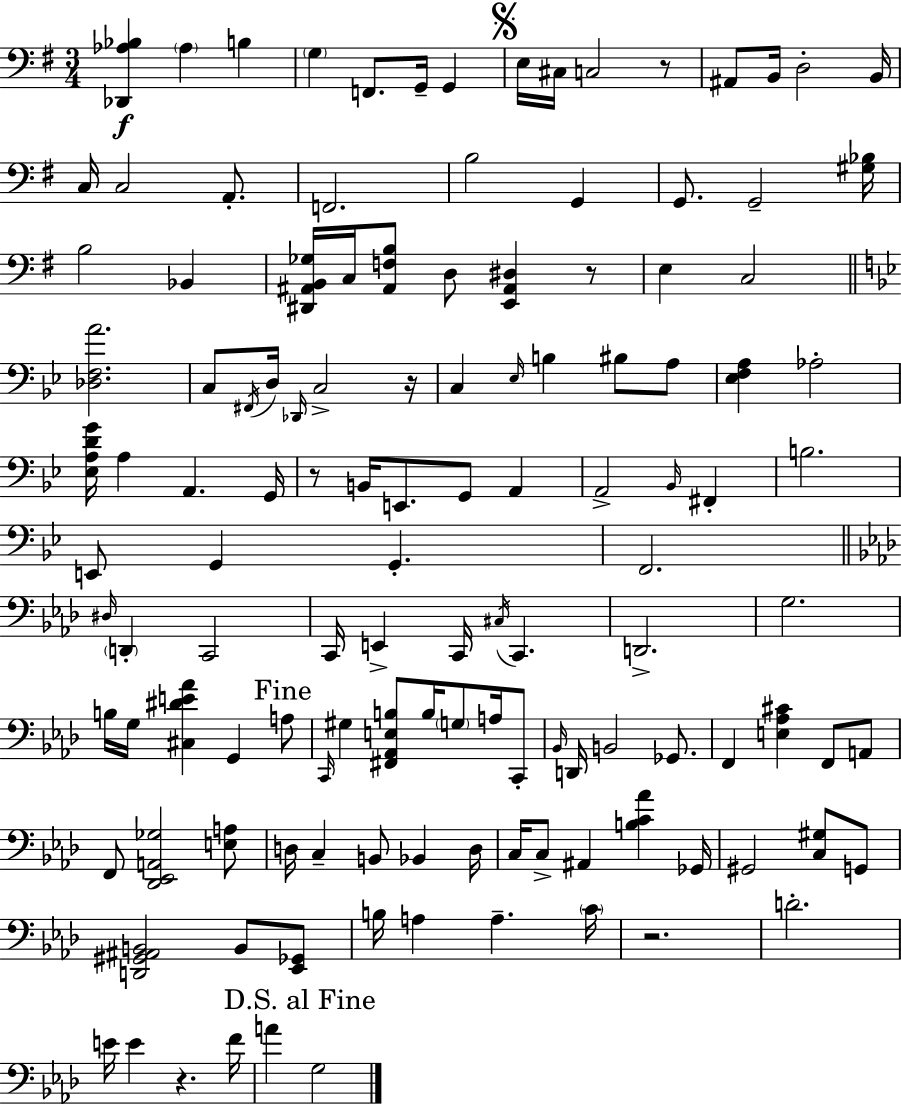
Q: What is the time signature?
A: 3/4